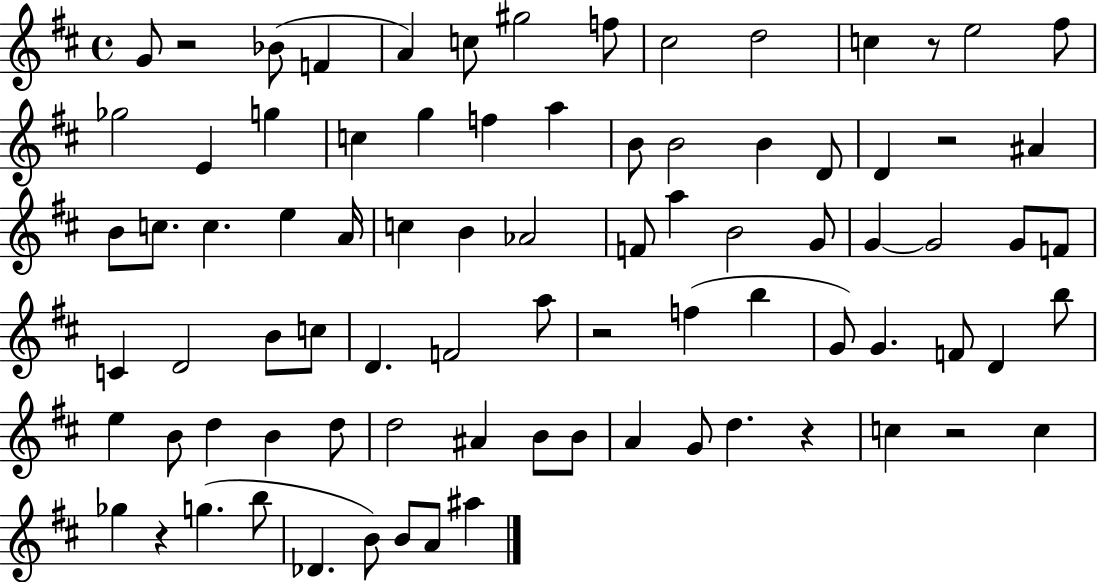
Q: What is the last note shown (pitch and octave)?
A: A#5